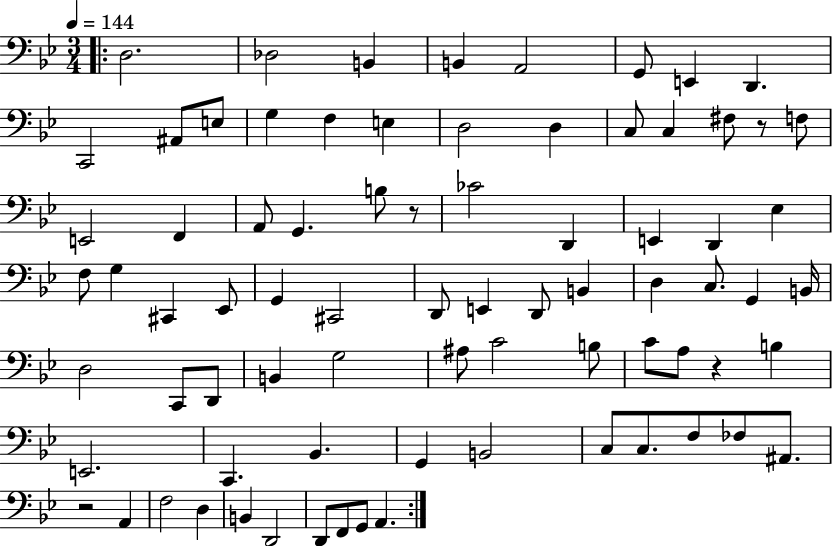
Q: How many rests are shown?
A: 4